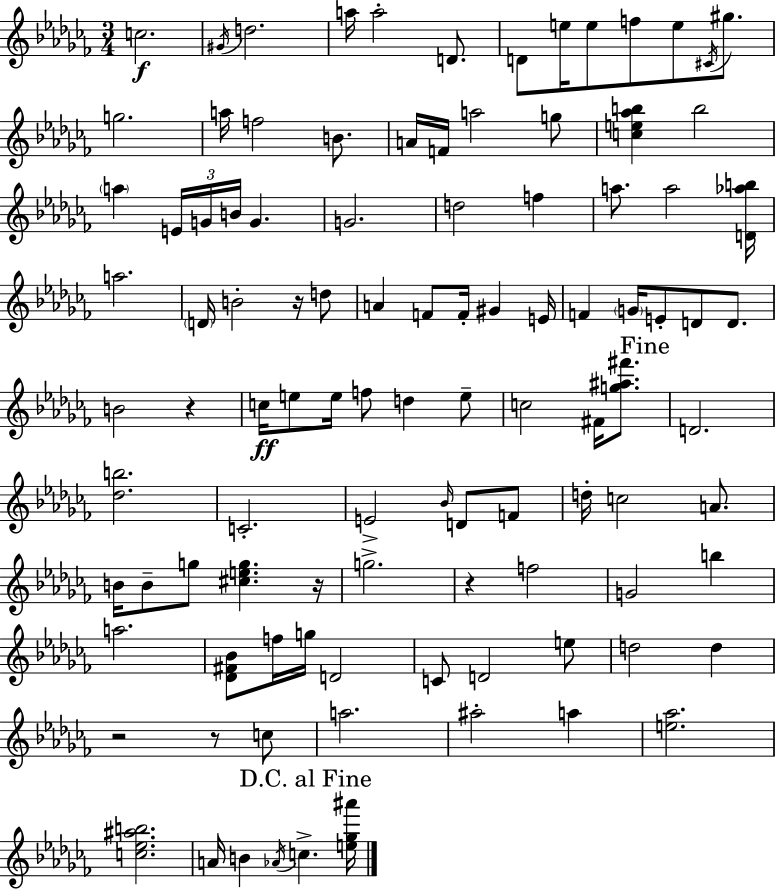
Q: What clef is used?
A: treble